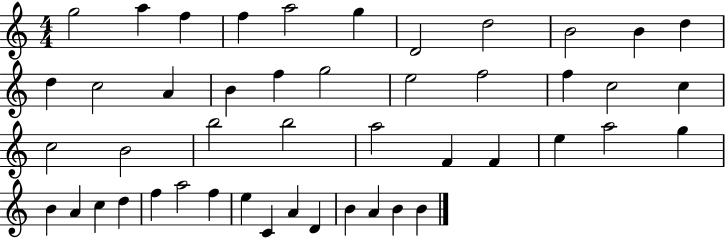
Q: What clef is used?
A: treble